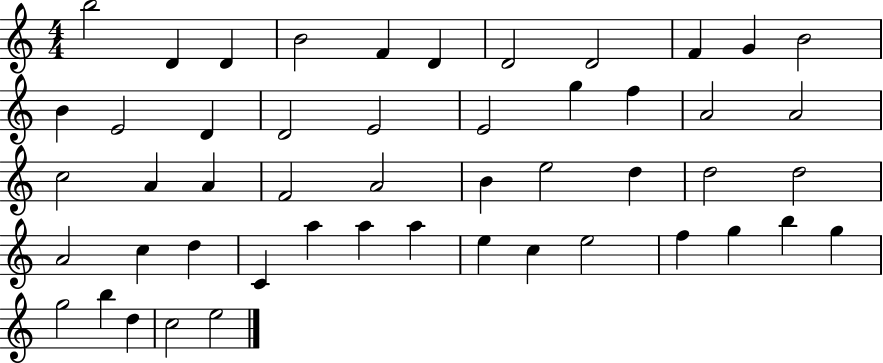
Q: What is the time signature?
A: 4/4